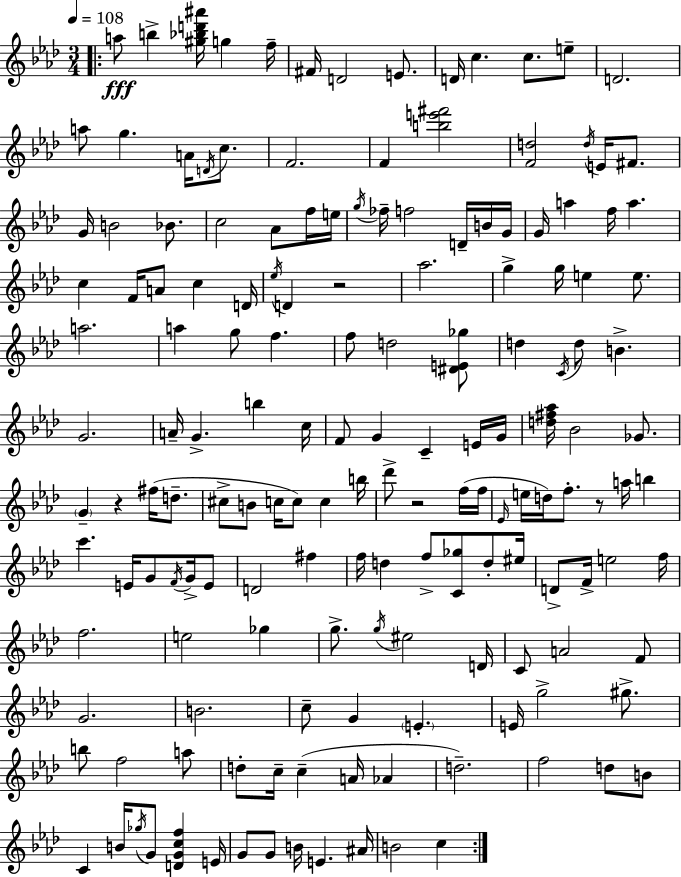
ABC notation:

X:1
T:
M:3/4
L:1/8
Q:1/4=108
K:Fm
|: !fff!=a !accent!=b2 [^g_b=d'^a']/2 =g2 !tenuto!f/2 | ^F/2 =D4 =E3/2 | =D/2 c3 c3/2 !tenuto!=e | =D6 |
=a g3 =A/2 {/=D/2} c3/2 | F6 | F2 [=b=e'^f']4 | [F=d]4 {/=d/2} =E/2 ^F3/2 |
G/2 =B4 _B3/2 | c4 A f/2 =e/2 | {/g/2} !tenuto!_f/2 =f4 !tenuto!=D/2 =B/2 G/2 | G/2 =a2 f/2 =a3 |
c2 F/2 =A c2 =D/2 | {/e/2} =D2 z4 | a6 | !accent!g2 g/2 =e2 =e3/2 |
=a6 | =a2 g f3 | f =d4 [^D=E_g] | =d2 {/C/2} =d !accent!=B3 |
G6 | !tenuto!=A/2 !accent!G3 =b2 c/2 | F G2 !tenuto!C2 =E/2 G/2 | [=d^fa]/2 B4 _G3/2 |
!tenuto!G2 z2 (^f/2 !tenuto!=d3/2 | !accent!^c =B =c/2 =c) =c2 =b/2 | !accent!d' z4 (f/2 f/2 | {E/2} =e/2 =d/2) .f3/2 z =a/2 =b2 |
c'3 =E/2 G {/F/2} !accent!G/2 =E | =D4 ^f2 | f/2 =d2 !accent!f [C_g] .=d ^e/2 | !accent!=D !accent!F/2 =e4 f/2 |
f6 | =e4 _g2 | !accent!g3/2 {/g/2} ^e4 =D/2 | C =A4 F |
G6 | =B6 | !tenuto!c G2 .=E3 | =E/2 !accent!g4 !accent!^g3/2 |
=b f4 =a | .=d !tenuto!c/2 (!tenuto!c2 =A/2 _A2 | !tenuto!=d6) | f4 =d =B |
C2 =B/2 {/_g/2} =G [=D=Gcf]2 =E/2 | G G =B/2 =E3 ^A/2 | =B4 c2 :|